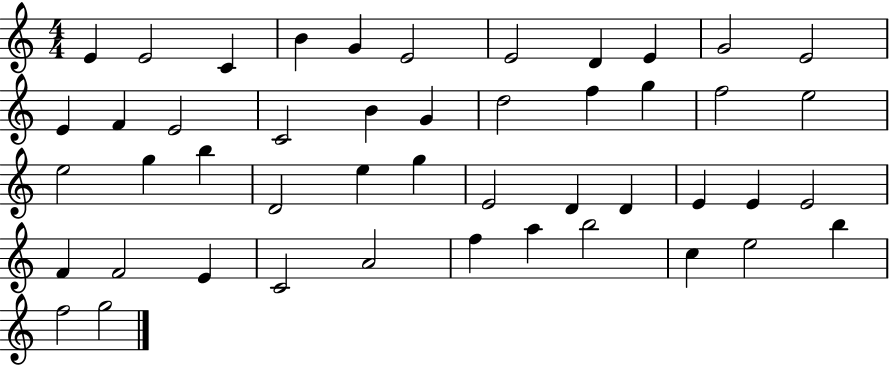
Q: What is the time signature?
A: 4/4